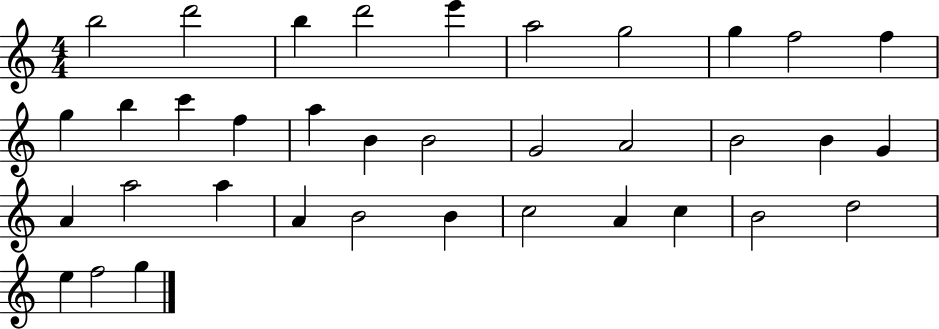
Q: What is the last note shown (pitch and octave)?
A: G5